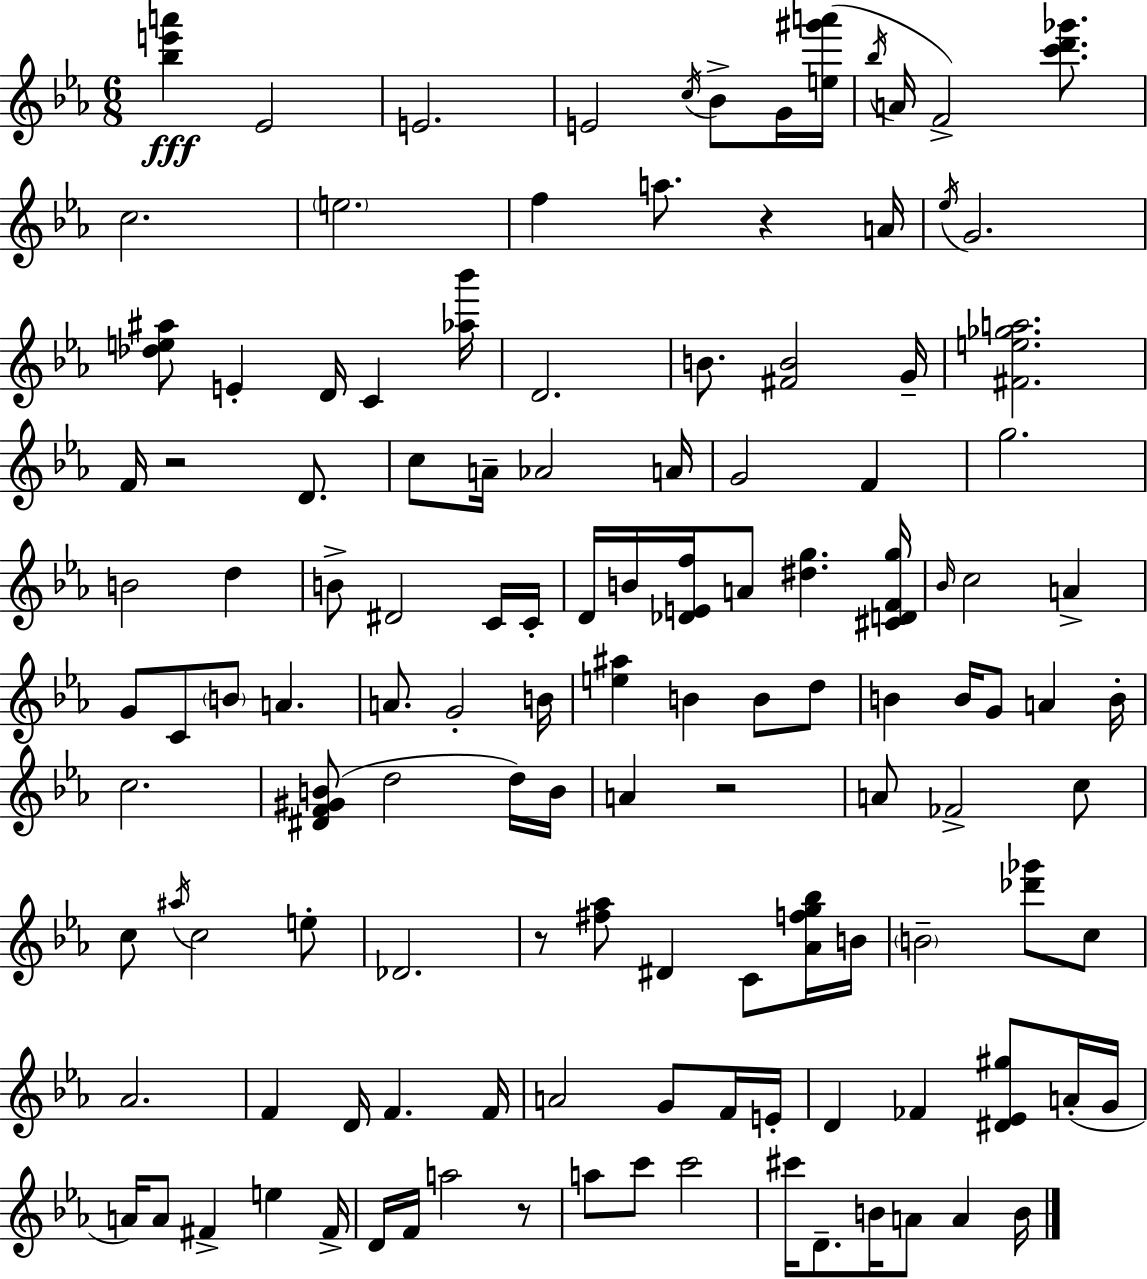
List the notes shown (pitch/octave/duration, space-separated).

[Bb5,E6,A6]/q Eb4/h E4/h. E4/h {C5/s} Bb4/e G4/s [E5,G#6,A6]/s {Bb5/s} A4/s F4/h [C6,D6,Gb6]/e. C5/h. E5/h. F5/q A5/e. R/q A4/s {Eb5/s} G4/h. [Db5,E5,A#5]/e E4/q D4/s C4/q [Ab5,Bb6]/s D4/h. B4/e. [F#4,B4]/h G4/s [F#4,E5,Gb5,A5]/h. F4/s R/h D4/e. C5/e A4/s Ab4/h A4/s G4/h F4/q G5/h. B4/h D5/q B4/e D#4/h C4/s C4/s D4/s B4/s [Db4,E4,F5]/s A4/e [D#5,G5]/q. [C#4,D4,F4,G5]/s {Bb4/s} C5/h A4/q G4/e C4/e B4/e A4/q. A4/e. G4/h B4/s [E5,A#5]/q B4/q B4/e D5/e B4/q B4/s G4/e A4/q B4/s C5/h. [D#4,F4,G#4,B4]/e D5/h D5/s B4/s A4/q R/h A4/e Fb4/h C5/e C5/e {A#5/s} C5/h E5/e Db4/h. R/e [F#5,Ab5]/e D#4/q C4/e [Ab4,F5,G5,Bb5]/s B4/s B4/h [Db6,Gb6]/e C5/e Ab4/h. F4/q D4/s F4/q. F4/s A4/h G4/e F4/s E4/s D4/q Fb4/q [D#4,Eb4,G#5]/e A4/s G4/s A4/s A4/e F#4/q E5/q F#4/s D4/s F4/s A5/h R/e A5/e C6/e C6/h C#6/s D4/e. B4/s A4/e A4/q B4/s